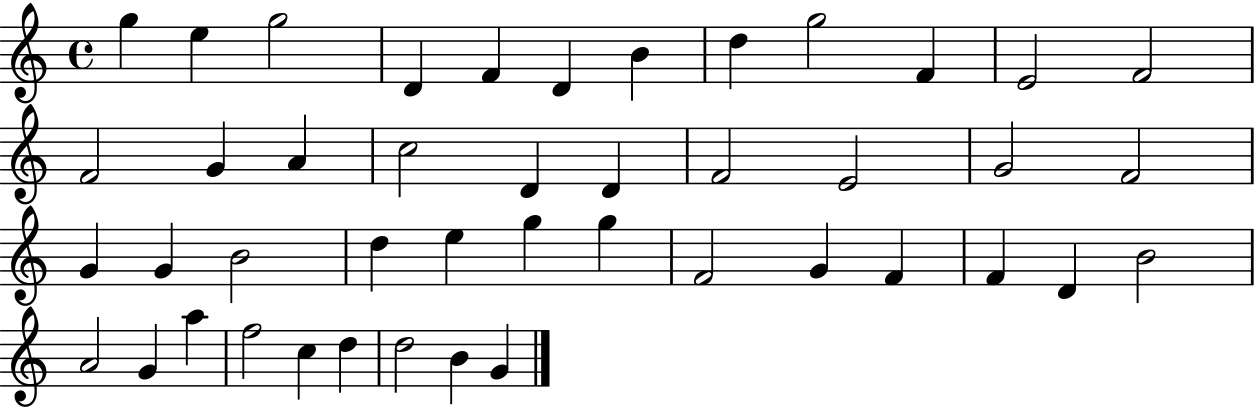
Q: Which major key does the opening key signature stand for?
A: C major